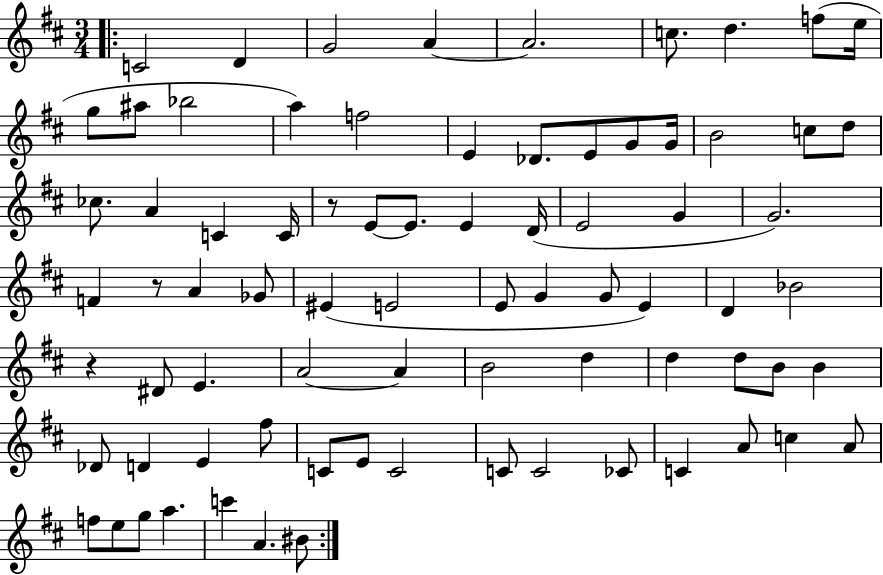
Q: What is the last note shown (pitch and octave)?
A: B#4